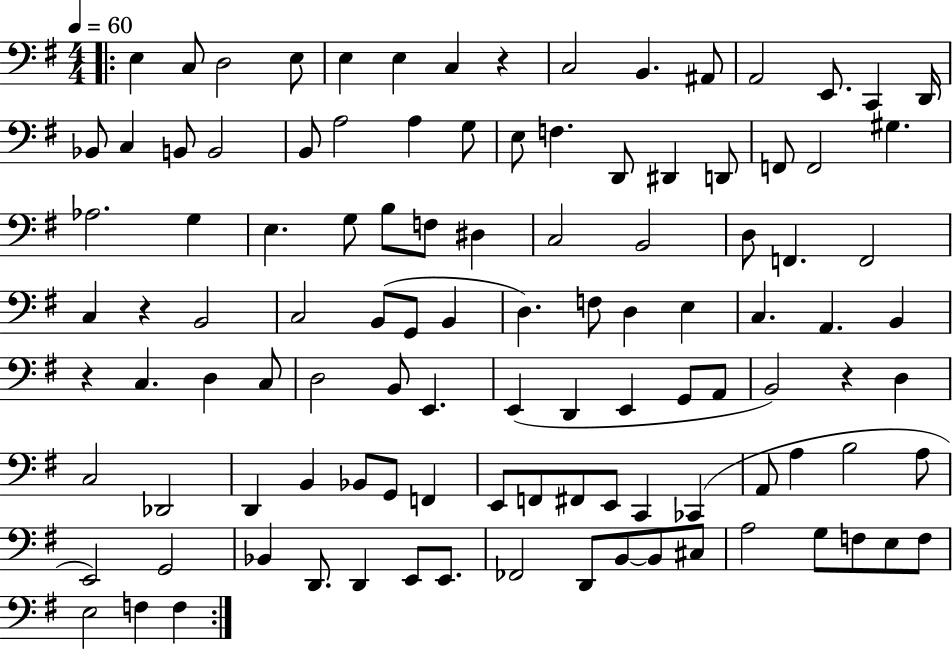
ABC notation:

X:1
T:
M:4/4
L:1/8
Q:1/4=60
K:G clef=bass
|: E,2 C, D,4 E, | E,2 E,2 C,2 z2 | C,4 B,,3 ^A,, | A,,4 E,,3/2 C,,2 D,,/2 |
_B,, C,2 =B,, =B,,4 | B,, A,4 A,2 G, | E, =F,3 D,, ^D,,2 =D,, | =F,, =F,,4 ^G,3 |
_A,6 G,2 | E,3 G, B, =F, ^D,2 | C,4 B,,4 | D, =F,,3 =F,,4 |
C,2 z2 B,,4 | C,4 (B,, G,, B,,2 | D,3) =F, D,2 E,2 | C,3 A,,3 B,,2 |
z2 C,3 D,2 C, | D,4 B,, E,,3 | (E,,2 D,,2 E,,2 G,, A,, | B,,4) z2 D,2 |
C,4 _D,,4 | D,,2 B,,2 _B,, G,, =F,,2 | E,, =F,, ^F,, E,, C,,2 (_C,,2 | A,, A,2 B,4 A, |
E,,4) G,,4 | _B,,2 D,,3/2 D,,2 E,, E,,3/2 | _F,,4 D,, B,,- B,, ^C, | A,4 G, =F, E, =F, |
E,4 =F,2 =F,2 :|